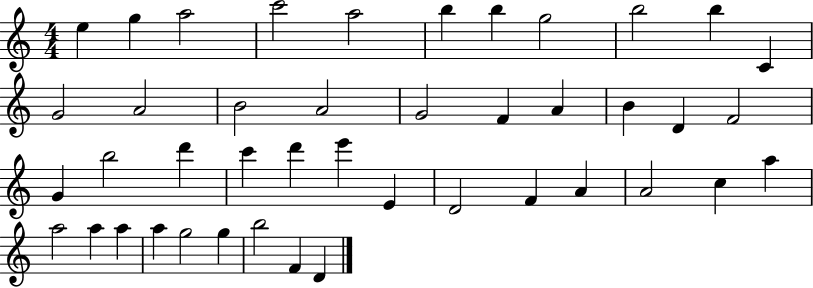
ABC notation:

X:1
T:
M:4/4
L:1/8
K:C
e2 g2 a4 | c'4 a4 | b2 b2 g4 | b4 b2 C2 |
G4 A4 | B4 A4 | G4 F2 A2 | B2 D2 F4 |
G2 b4 d'2 | c'2 d'2 e'2 E2 | D4 F2 A2 | A4 c2 a2 |
a4 a2 a2 | a2 g4 g2 | b4 F2 D2 |]